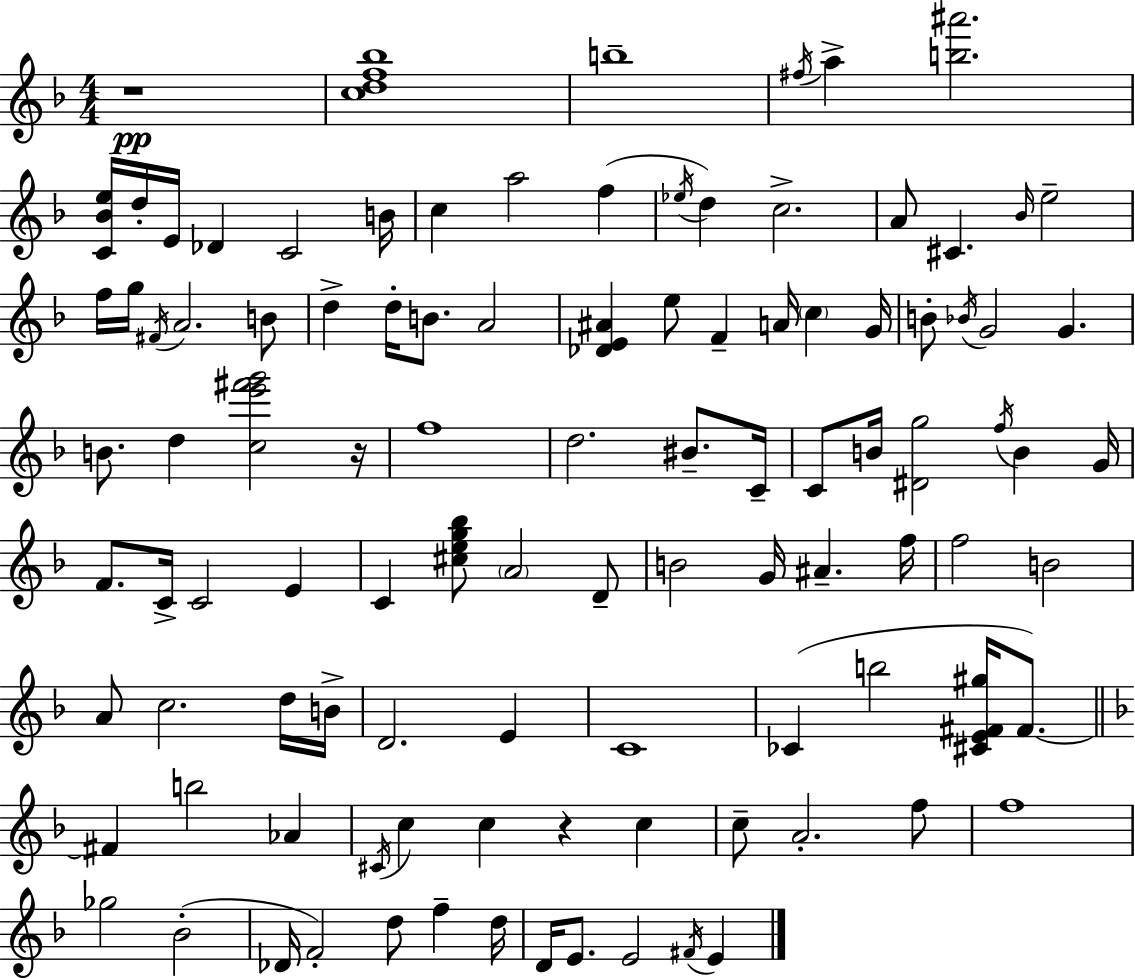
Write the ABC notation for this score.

X:1
T:
M:4/4
L:1/8
K:F
!pp!z8 | [cdfb]8 | !tenuto!=b8 | {/^f/2} !accent!a2 [=b^a']6 |
[CBe]/2 .d/2 E/2 _D2 C4 =B/2 | c2 a4 (f2 | {/_e/2} d2) !accent!c6 | A ^C3 {B/2} !tenuto!e4 |
f/2 g/2 {/^F/2} A6 =B | !accent!d2 .d/2 =B3/2 A4 | [_DE^A]2 e !tenuto!F2 =A/2 c2 G/2 | .=B {/_B/2} G4 G3 |
=B3/2 d2 [ce'^f'g']4 z/2 | f8 | d6 !tenuto!^B3/2 !tenuto!C/2 | C =B/2 [^Dg]4 {/f/2} =B2 G/2 |
F3/2 !accent!C/2 C4 E2 | C2 [^cegb] A4 !tenuto!D | =B4 G/2 !tenuto!^A3 f/2 | f4 =B4 |
A c6 d/2 !accent!=B/2 | D6 E2 | C8 | (_C2 =b4 [^CE^F^g]/2 ^F3/2-) ||
K:Dm
^F2 =b4 _A2 | {/^C/2} =c2 =c2 z2 =c2 | !tenuto!c .A6 f | f8 |
_g4 (.B4 | _D/2 .F4) =d !tenuto!f2 =d/2 | D/2 E3/2 E4 {/^F/2} E2 |]